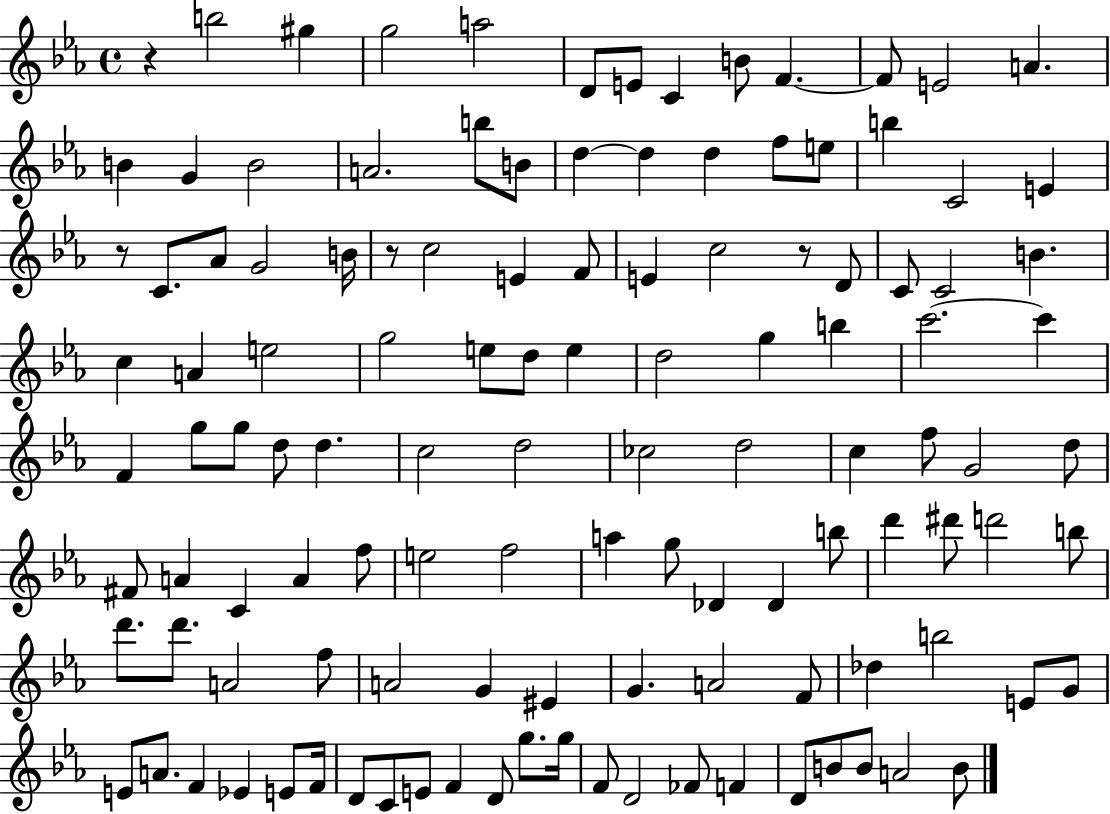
{
  \clef treble
  \time 4/4
  \defaultTimeSignature
  \key ees \major
  r4 b''2 gis''4 | g''2 a''2 | d'8 e'8 c'4 b'8 f'4.~ | f'8 e'2 a'4. | \break b'4 g'4 b'2 | a'2. b''8 b'8 | d''4~ d''4 d''4 f''8 e''8 | b''4 c'2 e'4 | \break r8 c'8. aes'8 g'2 b'16 | r8 c''2 e'4 f'8 | e'4 c''2 r8 d'8 | c'8 c'2 b'4. | \break c''4 a'4 e''2 | g''2 e''8 d''8 e''4 | d''2 g''4 b''4 | c'''2.~ c'''4 | \break f'4 g''8 g''8 d''8 d''4. | c''2 d''2 | ces''2 d''2 | c''4 f''8 g'2 d''8 | \break fis'8 a'4 c'4 a'4 f''8 | e''2 f''2 | a''4 g''8 des'4 des'4 b''8 | d'''4 dis'''8 d'''2 b''8 | \break d'''8. d'''8. a'2 f''8 | a'2 g'4 eis'4 | g'4. a'2 f'8 | des''4 b''2 e'8 g'8 | \break e'8 a'8. f'4 ees'4 e'8 f'16 | d'8 c'8 e'8 f'4 d'8 g''8. g''16 | f'8 d'2 fes'8 f'4 | d'8 b'8 b'8 a'2 b'8 | \break \bar "|."
}